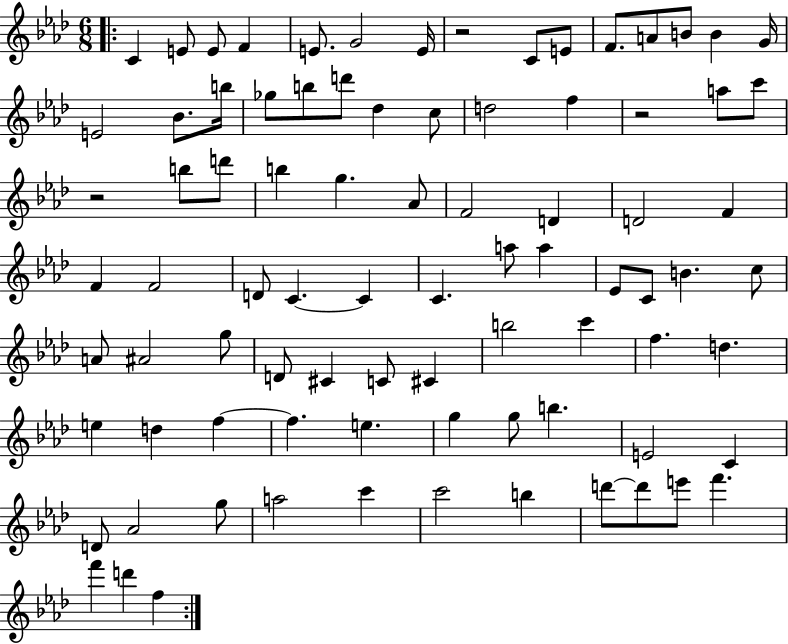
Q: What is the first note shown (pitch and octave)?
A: C4